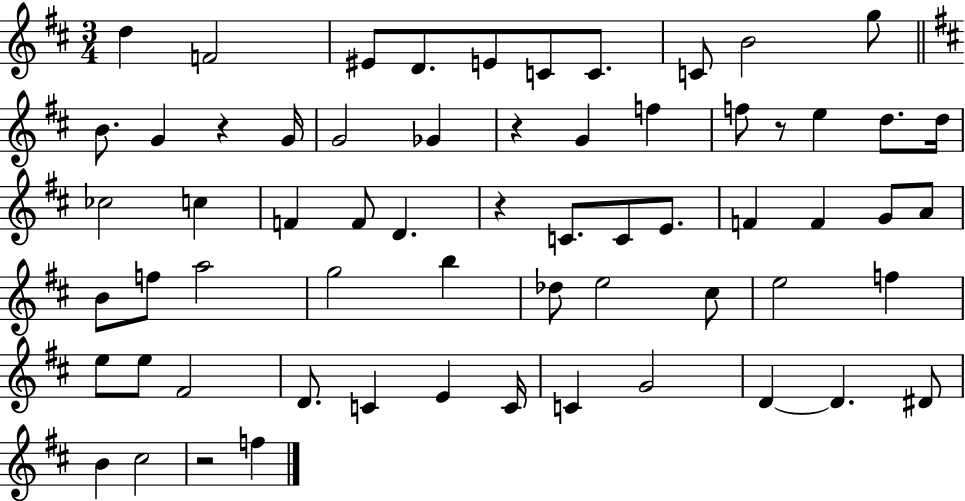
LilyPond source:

{
  \clef treble
  \numericTimeSignature
  \time 3/4
  \key d \major
  d''4 f'2 | eis'8 d'8. e'8 c'8 c'8. | c'8 b'2 g''8 | \bar "||" \break \key b \minor b'8. g'4 r4 g'16 | g'2 ges'4 | r4 g'4 f''4 | f''8 r8 e''4 d''8. d''16 | \break ces''2 c''4 | f'4 f'8 d'4. | r4 c'8. c'8 e'8. | f'4 f'4 g'8 a'8 | \break b'8 f''8 a''2 | g''2 b''4 | des''8 e''2 cis''8 | e''2 f''4 | \break e''8 e''8 fis'2 | d'8. c'4 e'4 c'16 | c'4 g'2 | d'4~ d'4. dis'8 | \break b'4 cis''2 | r2 f''4 | \bar "|."
}